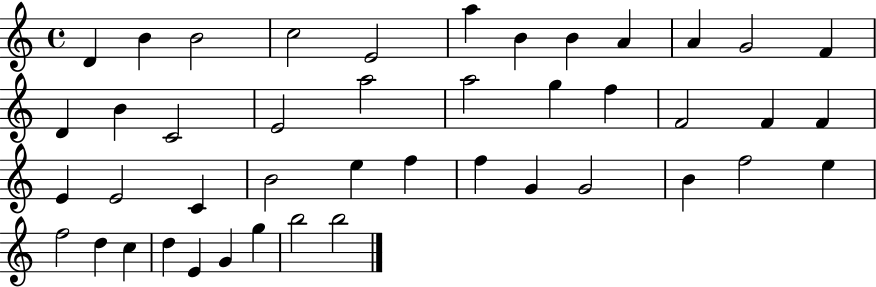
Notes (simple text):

D4/q B4/q B4/h C5/h E4/h A5/q B4/q B4/q A4/q A4/q G4/h F4/q D4/q B4/q C4/h E4/h A5/h A5/h G5/q F5/q F4/h F4/q F4/q E4/q E4/h C4/q B4/h E5/q F5/q F5/q G4/q G4/h B4/q F5/h E5/q F5/h D5/q C5/q D5/q E4/q G4/q G5/q B5/h B5/h